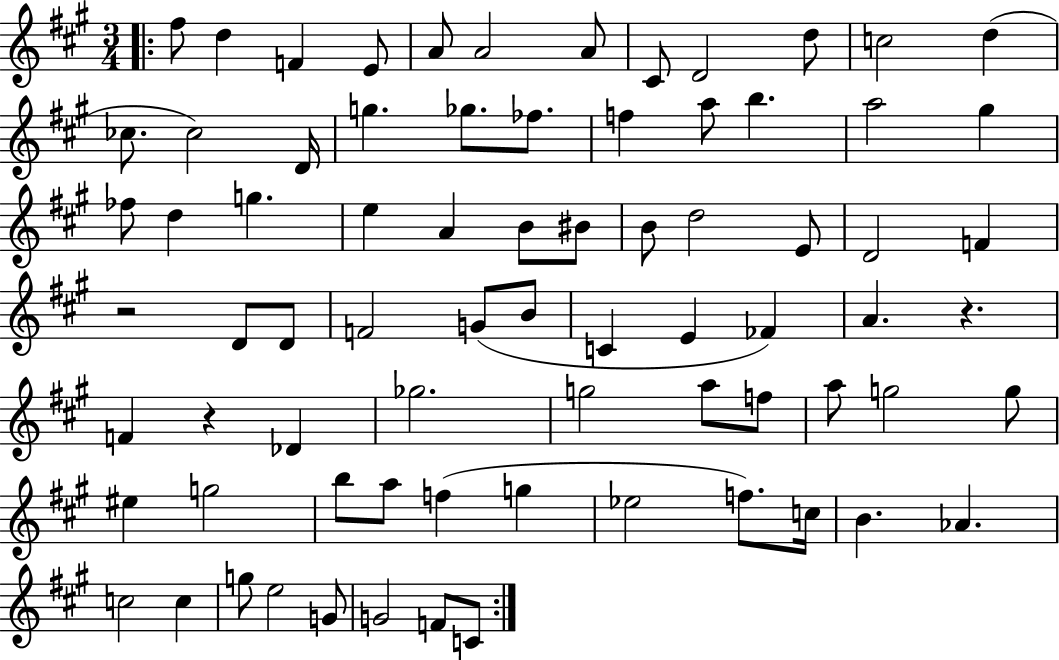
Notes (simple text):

F#5/e D5/q F4/q E4/e A4/e A4/h A4/e C#4/e D4/h D5/e C5/h D5/q Cb5/e. Cb5/h D4/s G5/q. Gb5/e. Fb5/e. F5/q A5/e B5/q. A5/h G#5/q Fb5/e D5/q G5/q. E5/q A4/q B4/e B#4/e B4/e D5/h E4/e D4/h F4/q R/h D4/e D4/e F4/h G4/e B4/e C4/q E4/q Fb4/q A4/q. R/q. F4/q R/q Db4/q Gb5/h. G5/h A5/e F5/e A5/e G5/h G5/e E#5/q G5/h B5/e A5/e F5/q G5/q Eb5/h F5/e. C5/s B4/q. Ab4/q. C5/h C5/q G5/e E5/h G4/e G4/h F4/e C4/e